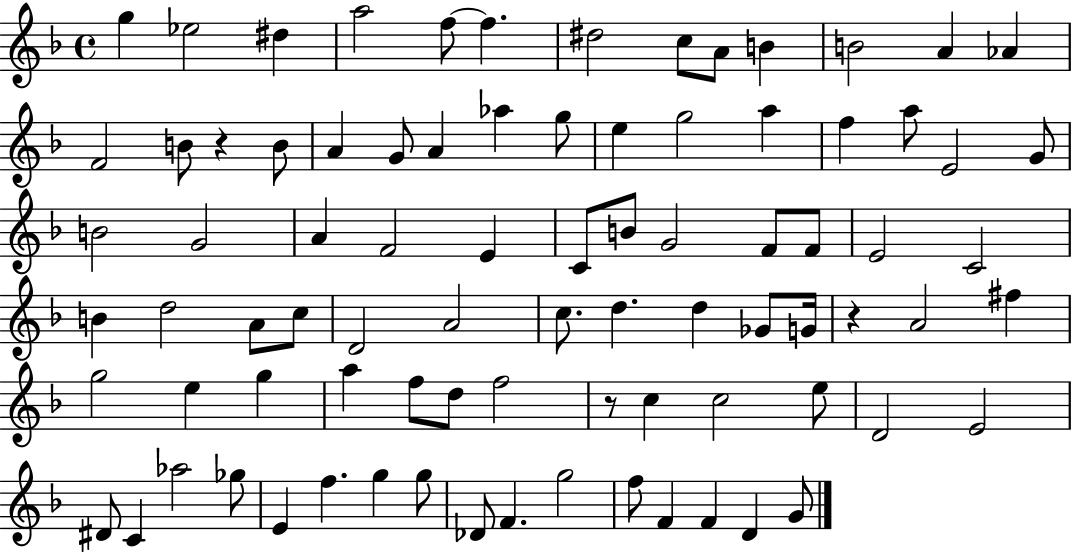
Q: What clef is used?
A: treble